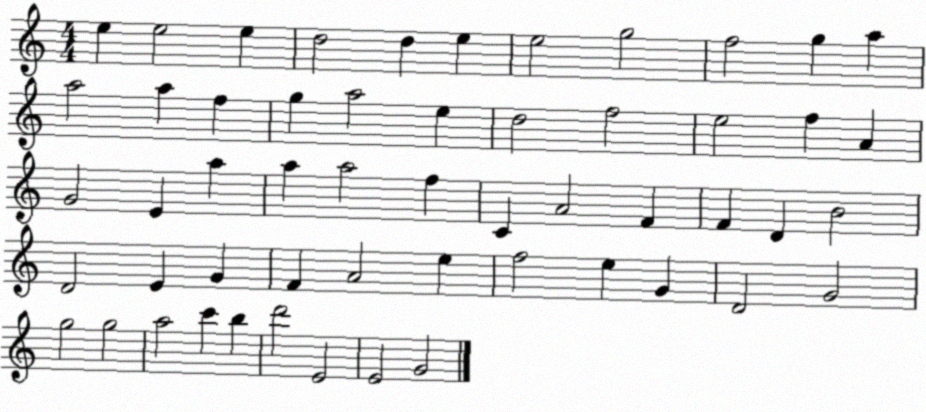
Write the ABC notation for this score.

X:1
T:
M:4/4
L:1/8
K:C
e2 e4 e2 | d4 d2 e2 | e4 g4 | f4 g2 a2 |
a4 a2 f2 | g2 a4 e2 | d4 f4 | e4 f2 A2 |
G4 E2 a2 | a2 a4 f2 | C2 A4 F2 | F2 D2 B4 |
D4 E2 G2 | F2 A4 e2 | f4 e2 G2 | D4 G4 |
g4 g4 | a4 c'2 b2 | d'4 E4 | E4 G4 |]